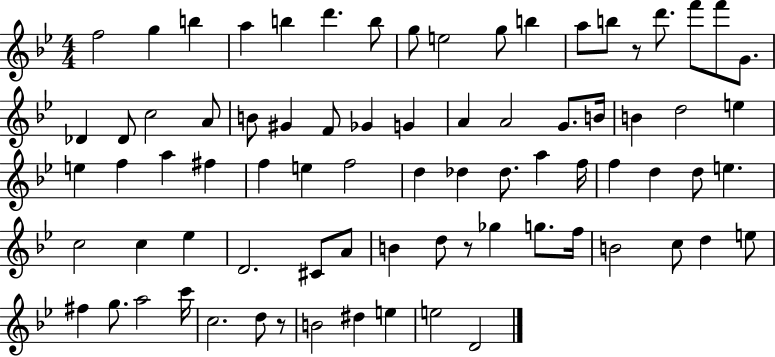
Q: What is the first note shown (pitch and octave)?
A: F5